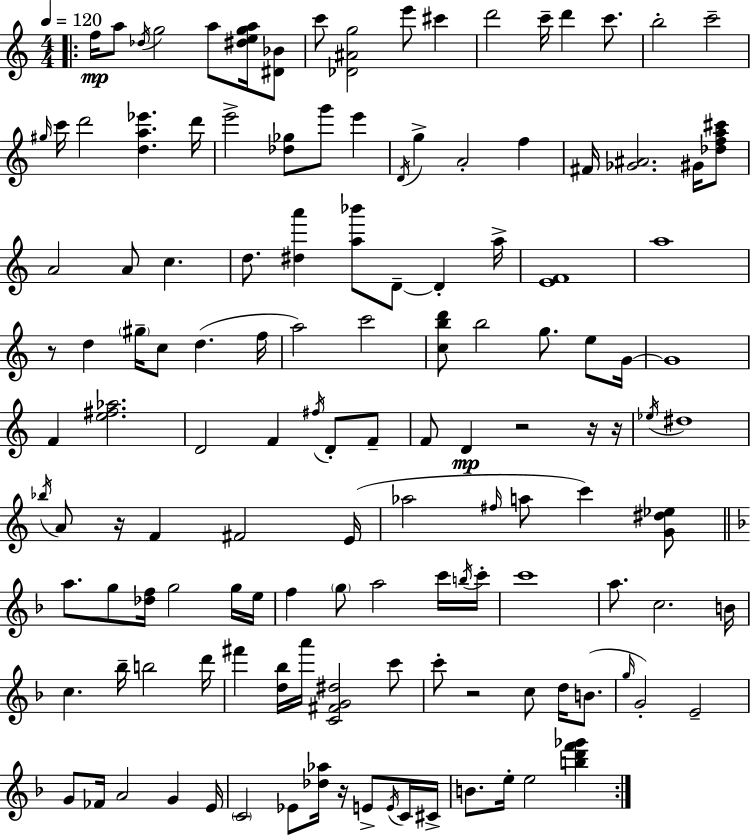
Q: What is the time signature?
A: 4/4